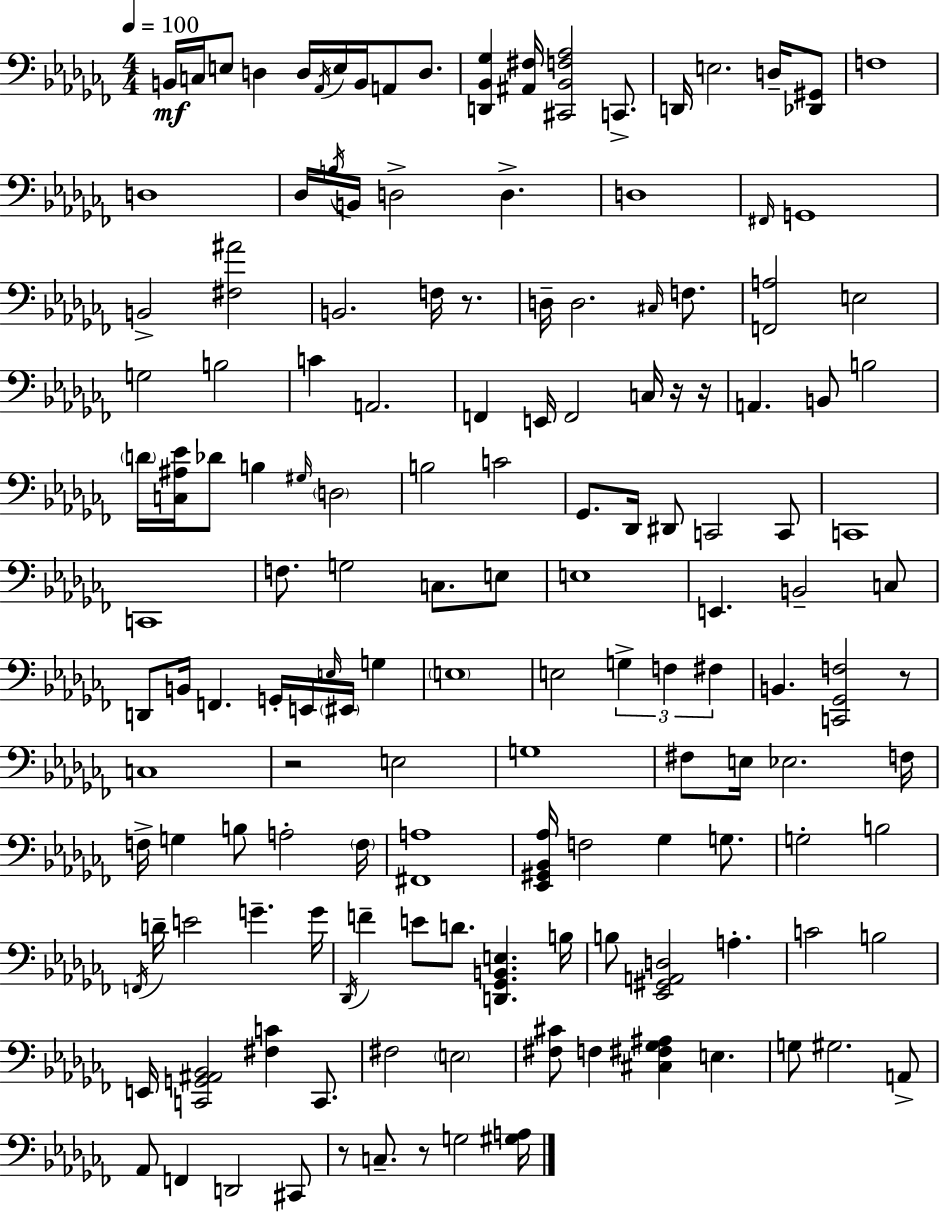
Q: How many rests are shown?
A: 7